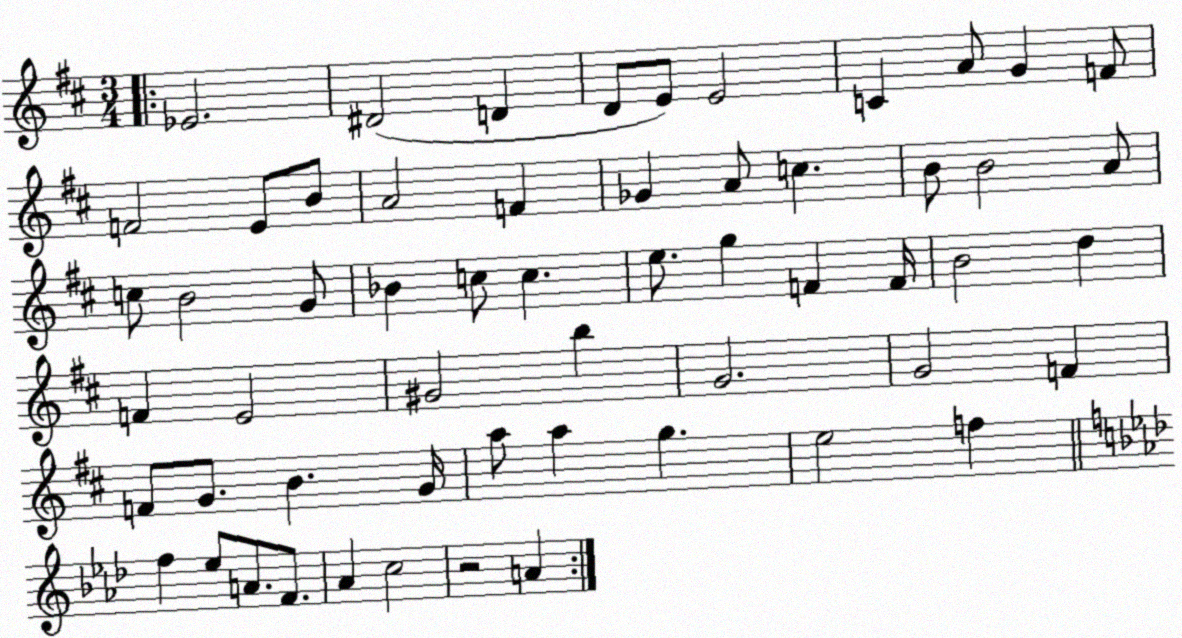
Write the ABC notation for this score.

X:1
T:
M:3/4
L:1/8
K:D
|: _E6 | (^D4 =D2 | D E) E4 | =C2 A G2 =F |
=F4 E B | A4 =F2 | _G2 A =c3 | B B4 A |
=c B4 G | _B2 =c =c3 | e3/2 g2 =F2 =F/2 | B4 d2 |
=F2 E4 | ^G4 b2 | G6 | G4 =F2 |
=F G3/2 B3 G/2 | a a2 g3 | e4 =f2 ||
K:Ab
f2 e =A3/2 F3/2 | A2 c4 | z4 =A2 :|